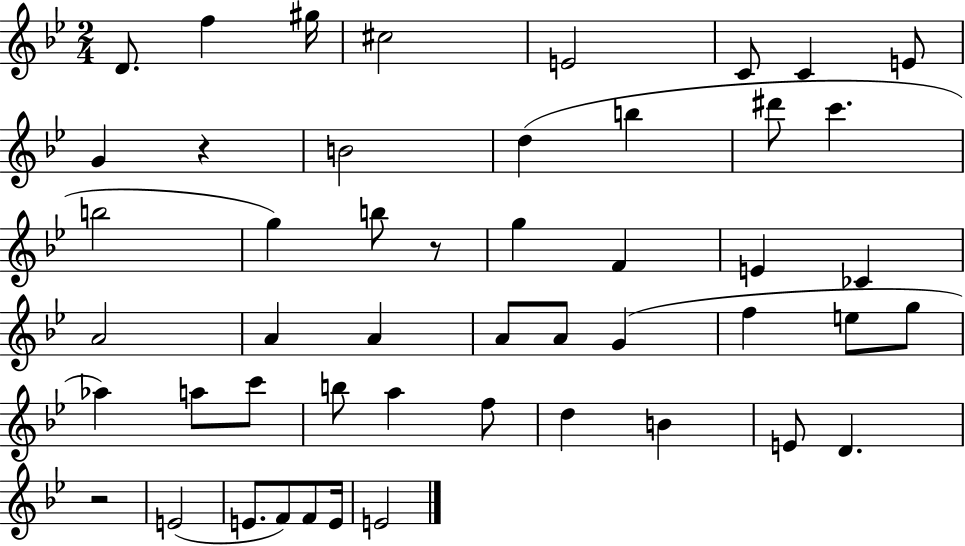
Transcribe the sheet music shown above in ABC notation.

X:1
T:
M:2/4
L:1/8
K:Bb
D3/2 f2 ^g/2 | ^c4 | =E4 | C C2 =E |
G2 z2 | =B4 | (d2 =b2 | ^d' c'3 |
=b4 | g2) =b z | g2 F2 | =E2 _C2 |
A4 | A2 A2 | A A (G2 | f2 =e g |
_a2) =a c' | =b a2 f | d2 =B2 | =E D3 |
z4 | (=E4 | =E3/2 F) F =E/2 | =E4 |]